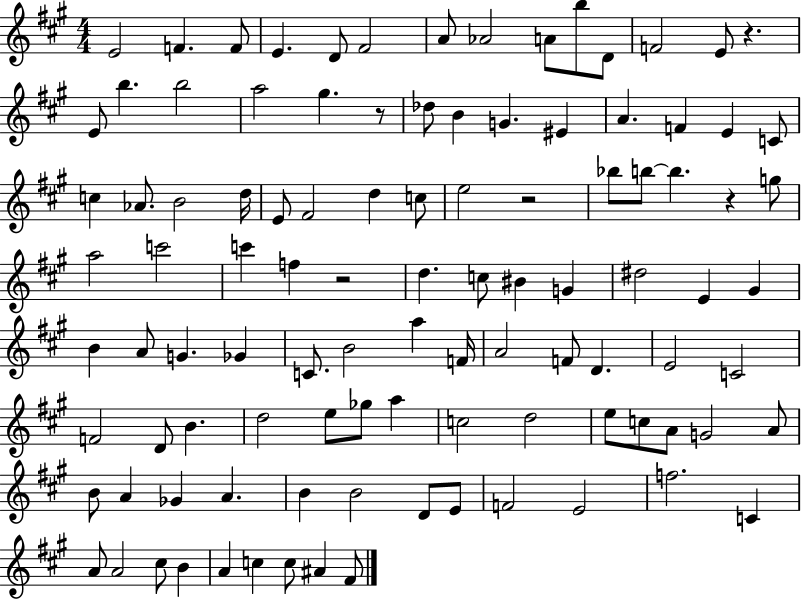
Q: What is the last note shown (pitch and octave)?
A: F#4